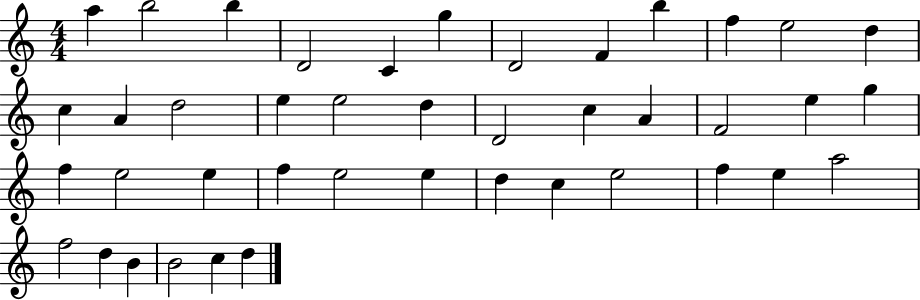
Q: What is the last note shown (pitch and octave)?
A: D5